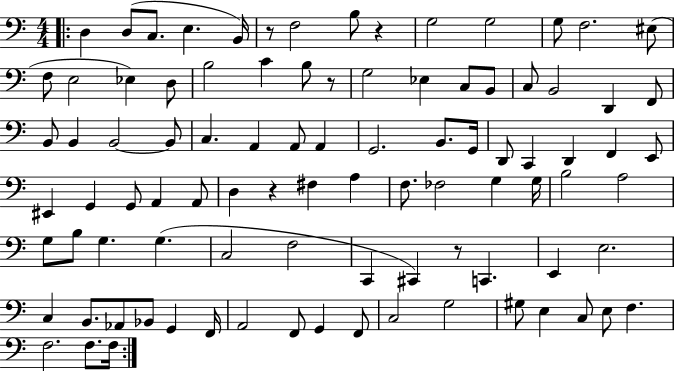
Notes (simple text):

D3/q D3/e C3/e. E3/q. B2/s R/e F3/h B3/e R/q G3/h G3/h G3/e F3/h. E#3/e F3/e E3/h Eb3/q D3/e B3/h C4/q B3/e R/e G3/h Eb3/q C3/e B2/e C3/e B2/h D2/q F2/e B2/e B2/q B2/h B2/e C3/q. A2/q A2/e A2/q G2/h. B2/e. G2/s D2/e C2/q D2/q F2/q E2/e E#2/q G2/q G2/e A2/q A2/e D3/q R/q F#3/q A3/q F3/e. Fb3/h G3/q G3/s B3/h A3/h G3/e B3/e G3/q. G3/q. C3/h F3/h C2/q C#2/q R/e C2/q. E2/q E3/h. C3/q B2/e. Ab2/e Bb2/e G2/q F2/s A2/h F2/e G2/q F2/e C3/h G3/h G#3/e E3/q C3/e E3/e F3/q. F3/h. F3/e. F3/s